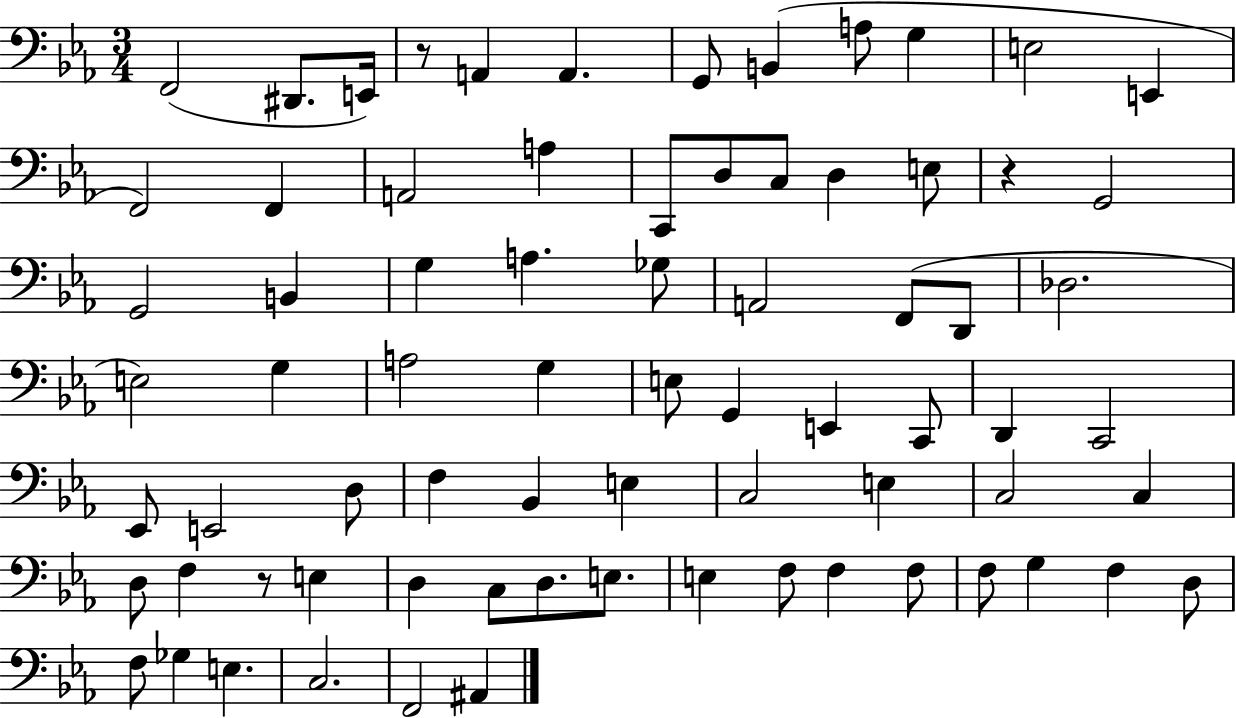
X:1
T:
M:3/4
L:1/8
K:Eb clef=bass
(F,,4 ^D,,3/2 =E,,/2) | z =A,,2 =A,,3 | G,, (=B,,2 =A, G,2 | =E,4 =E,,2 |
F,,4) F,,2 | =A,,4 =A,2 | C,, D, C, D,2 =E, | z2 G,,4 |
G,,4 =B,,2 | G,2 =A,3 _G, | =A,,4 (F,, D,, | _D,6 |
=E,4) G,2 | =A,4 G,2 | =E, G,,2 =E,,2 C,, | D,,2 C,,4 |
E,, =E,,4 D, | F,2 B,,2 =E,2 | C,4 =E,2 | C,4 C,2 |
D, F,2 z =E,2 | D,2 C, D,3/2 =E,3/2 | =E,2 F, F,2 F, | F, G,2 F,2 D, |
F, _G,2 =E,3 | C,6 | F,,4 ^A,,2 |]